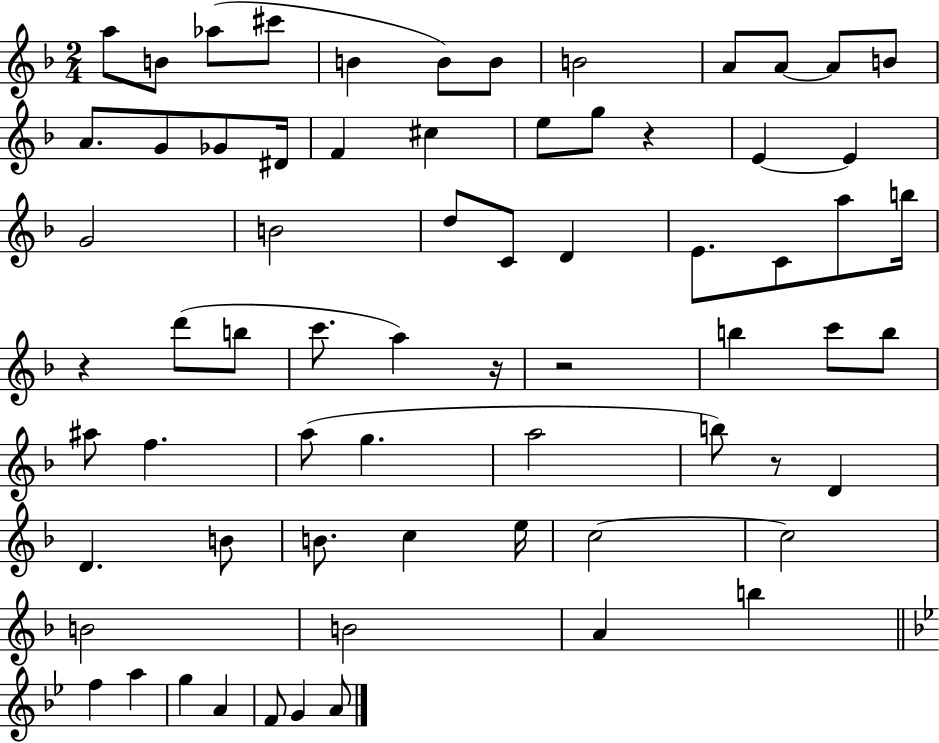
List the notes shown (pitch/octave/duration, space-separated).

A5/e B4/e Ab5/e C#6/e B4/q B4/e B4/e B4/h A4/e A4/e A4/e B4/e A4/e. G4/e Gb4/e D#4/s F4/q C#5/q E5/e G5/e R/q E4/q E4/q G4/h B4/h D5/e C4/e D4/q E4/e. C4/e A5/e B5/s R/q D6/e B5/e C6/e. A5/q R/s R/h B5/q C6/e B5/e A#5/e F5/q. A5/e G5/q. A5/h B5/e R/e D4/q D4/q. B4/e B4/e. C5/q E5/s C5/h C5/h B4/h B4/h A4/q B5/q F5/q A5/q G5/q A4/q F4/e G4/q A4/e